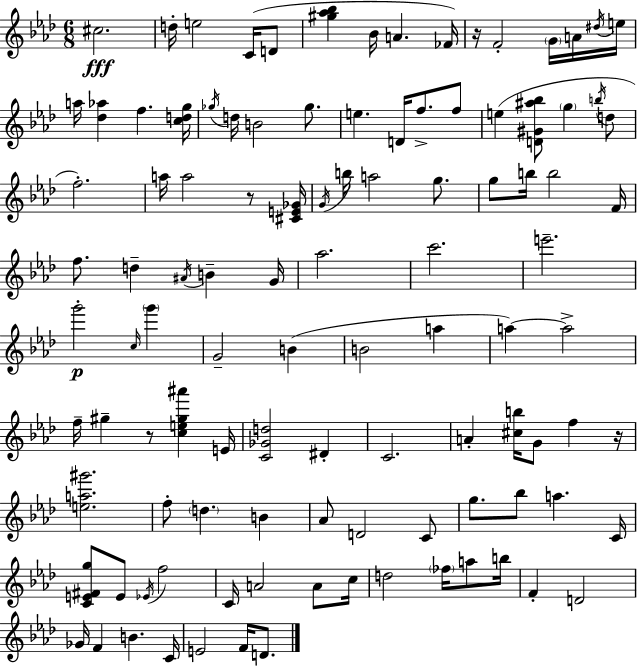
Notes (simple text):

C#5/h. D5/s E5/h C4/s D4/e [G#5,Ab5,Bb5]/q Bb4/s A4/q. Fb4/s R/s F4/h G4/s A4/s {D#5/s} E5/s A5/s [Db5,Ab5]/q F5/q. [C5,D5,G5]/s {Gb5/s} D5/s B4/h Gb5/e. E5/q. D4/s F5/e. F5/e E5/q [D4,G#4,A#5,Bb5]/e G5/q {B5/s} D5/e F5/h. A5/s A5/h R/e [C#4,E4,Gb4]/s {G4/s} B5/s A5/h G5/e. G5/e B5/s B5/h F4/s F5/e. D5/q {A#4/s} B4/q G4/s Ab5/h. C6/h. E6/h. G6/h {C5/s} G6/q G4/h B4/q B4/h A5/q A5/q A5/h F5/s G#5/q R/e [C5,E5,G#5,A#6]/q E4/s [C4,Gb4,D5]/h D#4/q C4/h. A4/q [C#5,B5]/s G4/e F5/q R/s [E5,A5,G#6]/h. F5/e D5/q. B4/q Ab4/e D4/h C4/e G5/e. Bb5/e A5/q. C4/s [C4,E4,F#4,G5]/e E4/e {Eb4/s} F5/h C4/s A4/h A4/e C5/s D5/h Fb5/s A5/e B5/s F4/q D4/h Gb4/s F4/q B4/q. C4/s E4/h F4/s D4/e.